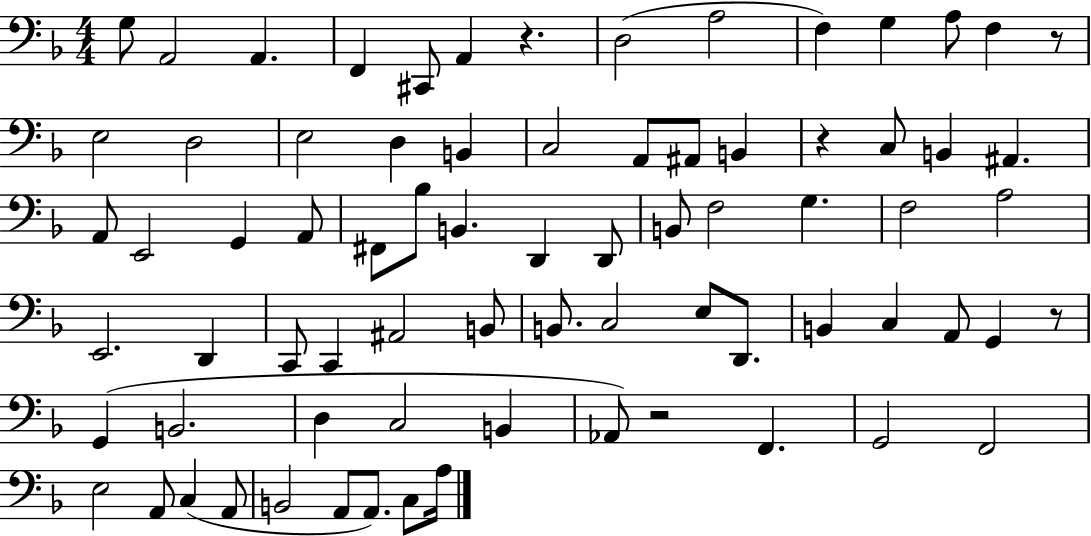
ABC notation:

X:1
T:
M:4/4
L:1/8
K:F clef=bass
G, A,,4 A,,3 | F,,2 ^C,, A,,2 z3 | (D,4 A,4 | F,2) G,2 A, F,2 z |
E,4 D,4 | E,4 D,2 =B,,2 | C,4 A,, ^A,, =B,,2 | z2 C, =B,,2 ^A,,3 |
A,, E,,4 G,,2 A,, | ^F,, B, =B,,3 D,,2 D,, | =B,, F,4 G,3 | F,4 A,4 |
E,,6 D,,2 | C,, C,,2 ^A,,4 =B,, | =B,,3/2 C,4 E, D,,3/2 | =B,,2 C,2 A,, G,,2 z |
(G,,2 =B,,6 | D,2 C,4 =B,,2 | _A,,) z4 F,,3 | G,,4 F,,4 |
E,4 A,, (C,2 A,, | =B,,4 A,, A,,3/2) C, A,/2 |]